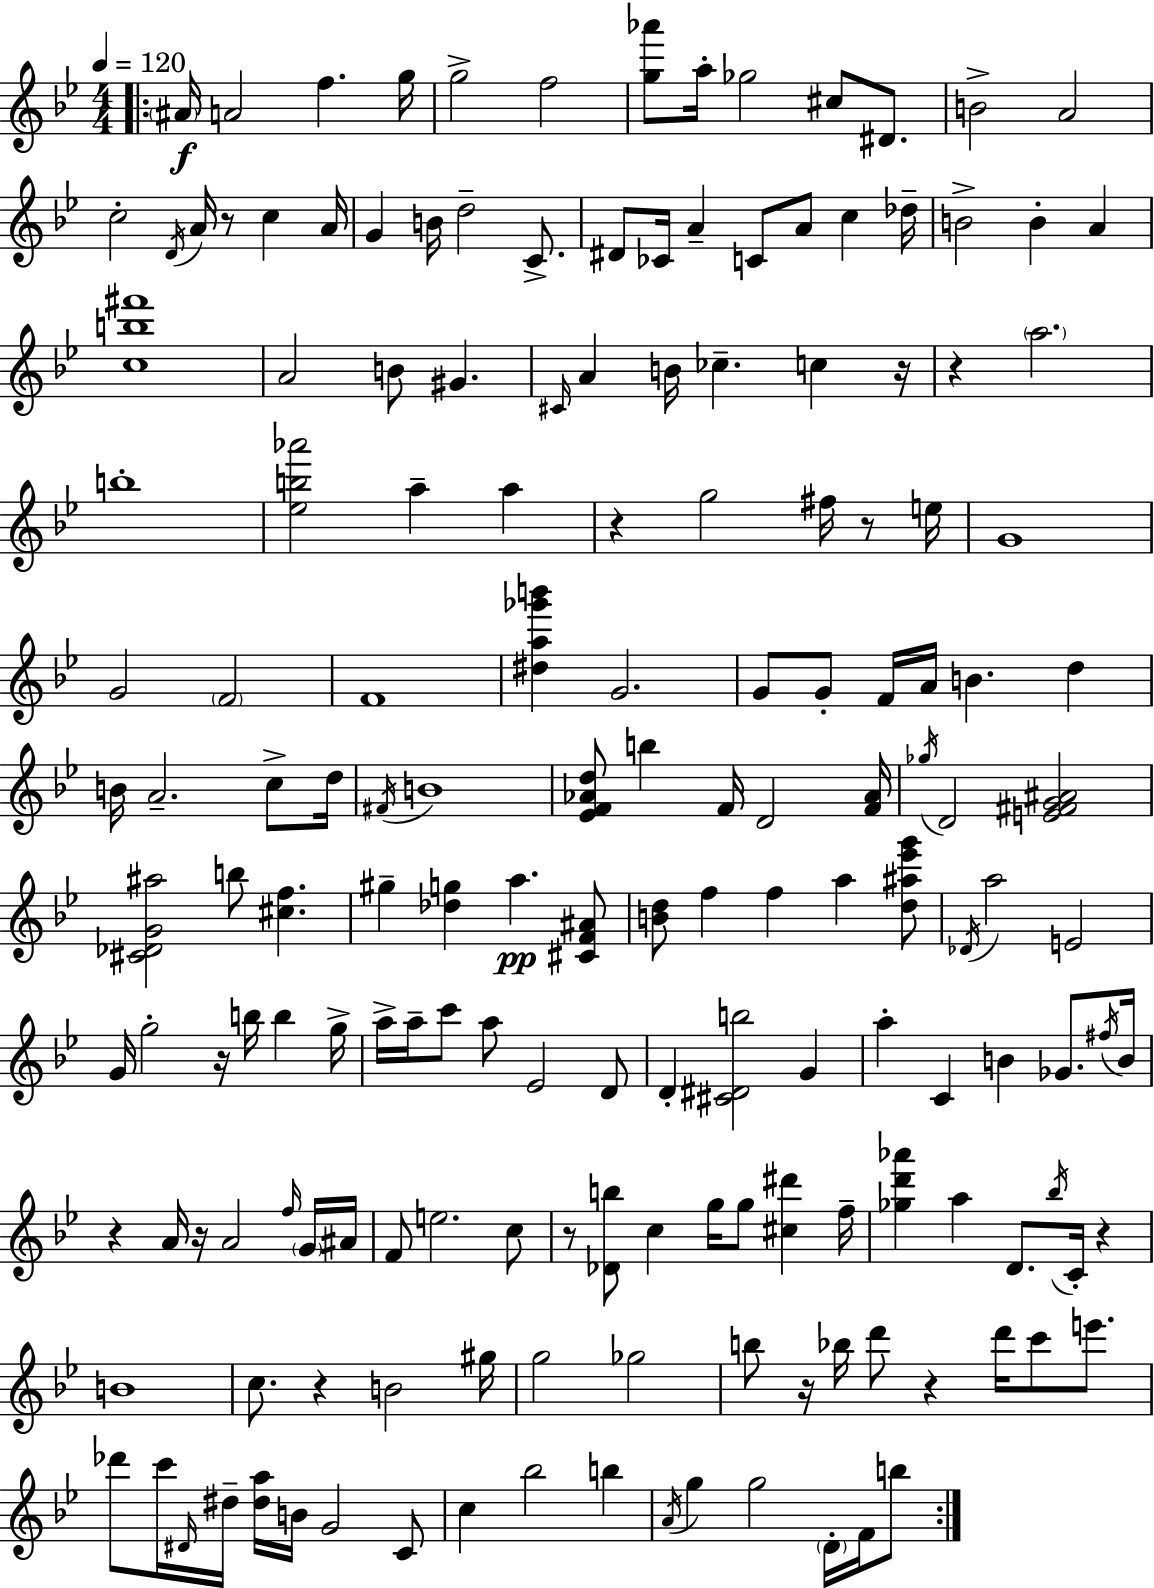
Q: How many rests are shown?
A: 13